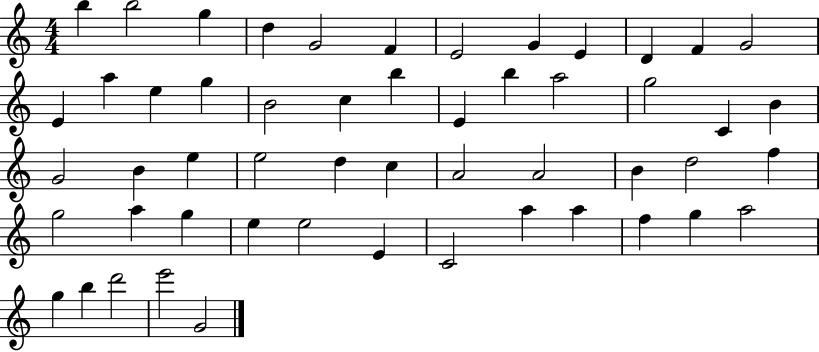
{
  \clef treble
  \numericTimeSignature
  \time 4/4
  \key c \major
  b''4 b''2 g''4 | d''4 g'2 f'4 | e'2 g'4 e'4 | d'4 f'4 g'2 | \break e'4 a''4 e''4 g''4 | b'2 c''4 b''4 | e'4 b''4 a''2 | g''2 c'4 b'4 | \break g'2 b'4 e''4 | e''2 d''4 c''4 | a'2 a'2 | b'4 d''2 f''4 | \break g''2 a''4 g''4 | e''4 e''2 e'4 | c'2 a''4 a''4 | f''4 g''4 a''2 | \break g''4 b''4 d'''2 | e'''2 g'2 | \bar "|."
}